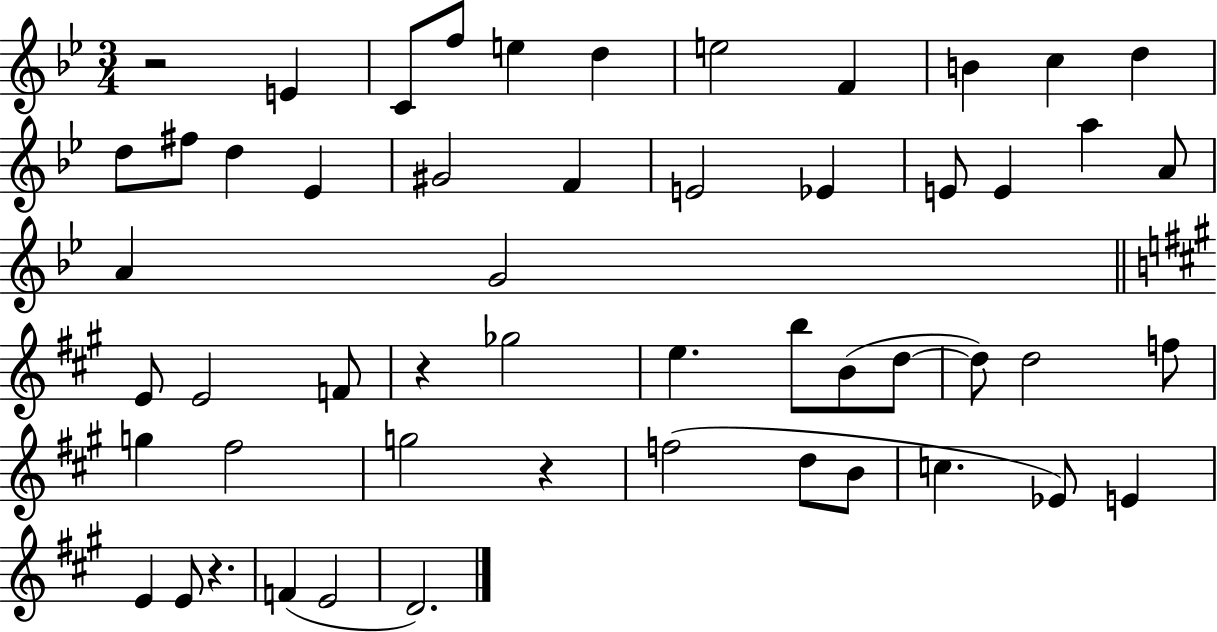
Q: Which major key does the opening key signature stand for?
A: Bb major